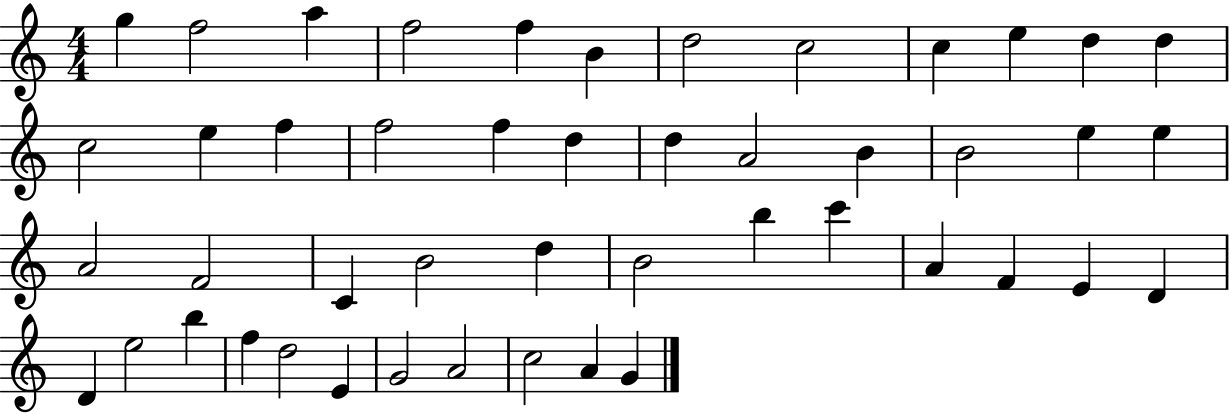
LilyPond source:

{
  \clef treble
  \numericTimeSignature
  \time 4/4
  \key c \major
  g''4 f''2 a''4 | f''2 f''4 b'4 | d''2 c''2 | c''4 e''4 d''4 d''4 | \break c''2 e''4 f''4 | f''2 f''4 d''4 | d''4 a'2 b'4 | b'2 e''4 e''4 | \break a'2 f'2 | c'4 b'2 d''4 | b'2 b''4 c'''4 | a'4 f'4 e'4 d'4 | \break d'4 e''2 b''4 | f''4 d''2 e'4 | g'2 a'2 | c''2 a'4 g'4 | \break \bar "|."
}